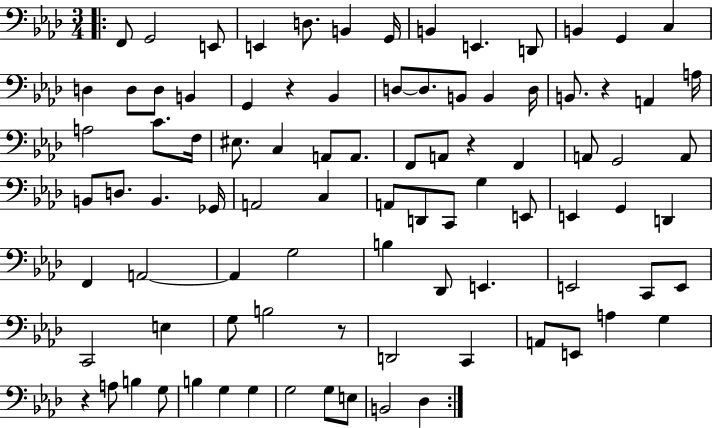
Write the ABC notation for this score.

X:1
T:
M:3/4
L:1/8
K:Ab clef=bass
|: F,, G,,4 =E,, | =E,,2 =D,3/2 =B,,2 G,,/2 | =B,,2 =E,,3 =D,, | =B,,2 G,,2 C,2 |
=D,2 =D, =D, =B,,2 | G,,2 z2 B,,2 | =D,- =D,3/2 =B,, =B,,2 =D,/2 | =B,,3/2 z2 =A,,2 =A,/2 |
=A,4 C3/2 F,/2 | ^E,3/2 C,2 =A,, =A,,3/2 | F,, =A,, z2 F,,2 | =A,, G,,4 =A,, |
=B,, =D,3/2 =B,,3 _G,,/2 | =A,,4 C,2 | =A,, =D,, C,, G,2 =E,, | =E,,2 G,,2 =D,,2 |
F,,2 =A,,4- | =A,,2 G,4 | =B,2 D,, =E,,3 | =E,,4 C,, =E,, |
C,,4 =E,2 | G, =B,4 z | =D,,4 C,,2 | =A,, =E,, =A,2 G,2 |
z2 =A, =B,2 G, | =B,2 G,2 G,2 | G,4 G, =E, | =B,,4 D,2 :|